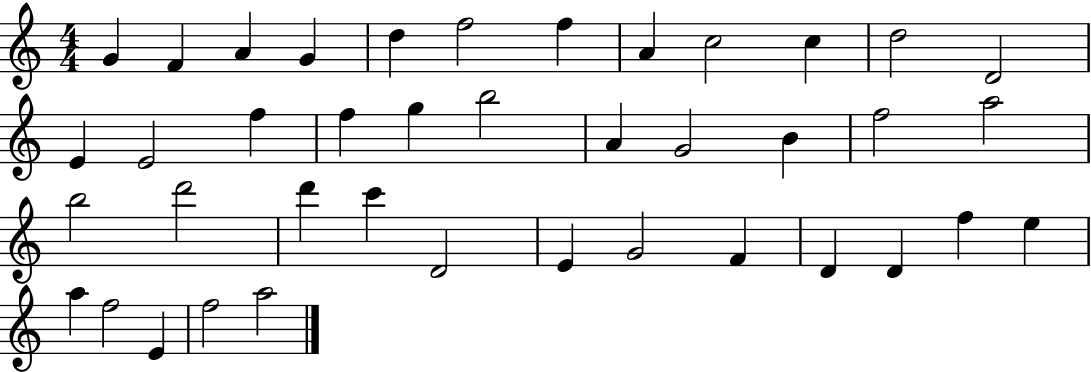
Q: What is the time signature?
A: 4/4